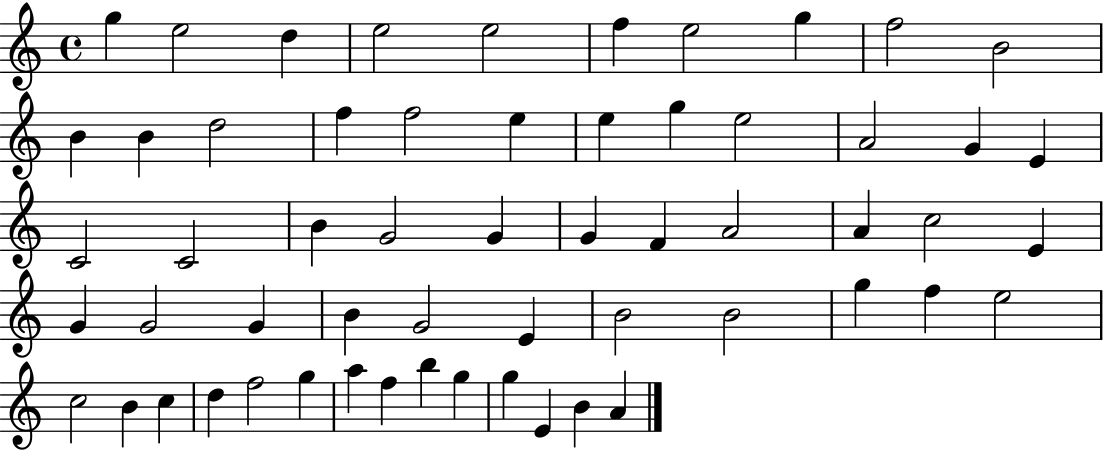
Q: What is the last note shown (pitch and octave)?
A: A4